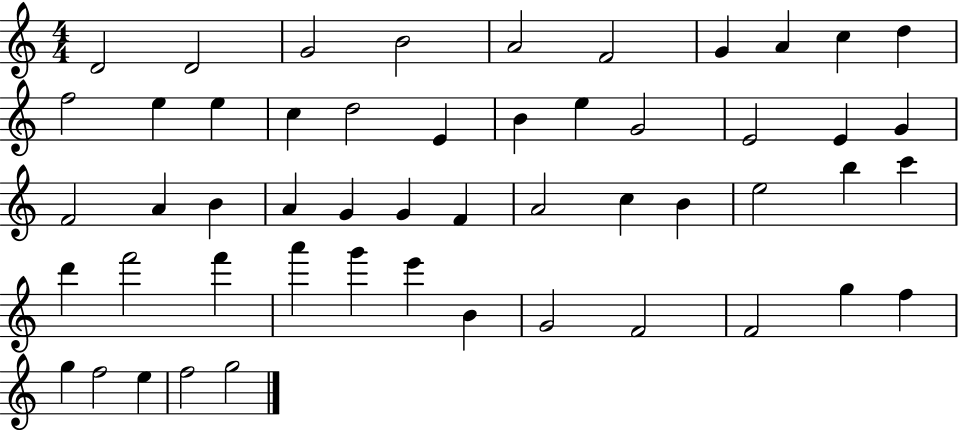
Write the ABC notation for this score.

X:1
T:
M:4/4
L:1/8
K:C
D4 D4 | G4 B4 | A4 F4 | G2 A2 c2 d2 |
f4 e2 e2 | c2 d4 E2 | B2 e2 G4 | E4 E2 G2 |
F4 A2 B2 | A2 G2 G2 F2 | A4 c2 B2 | e4 b2 c'2 |
d'2 f'4 f'2 | a'2 g'2 e'2 B2 | G4 F4 | F4 g2 f2 |
g2 f4 e2 | f4 g4 |]